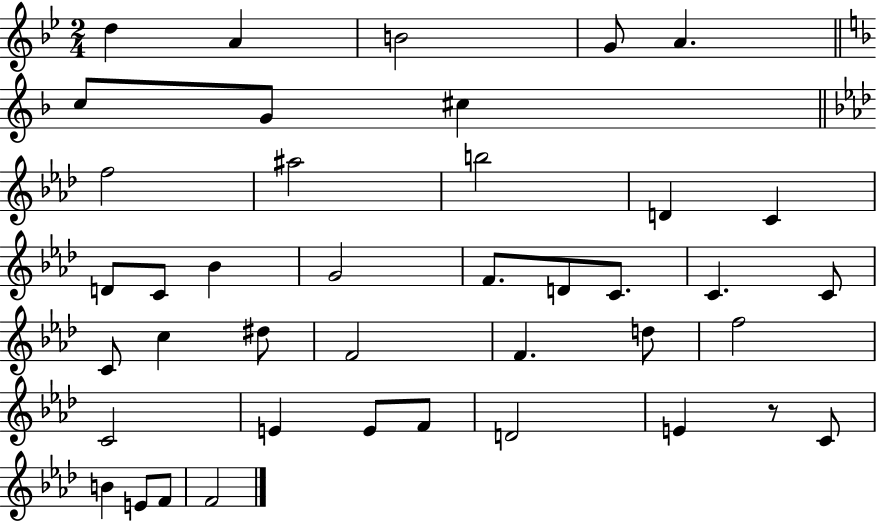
D5/q A4/q B4/h G4/e A4/q. C5/e G4/e C#5/q F5/h A#5/h B5/h D4/q C4/q D4/e C4/e Bb4/q G4/h F4/e. D4/e C4/e. C4/q. C4/e C4/e C5/q D#5/e F4/h F4/q. D5/e F5/h C4/h E4/q E4/e F4/e D4/h E4/q R/e C4/e B4/q E4/e F4/e F4/h